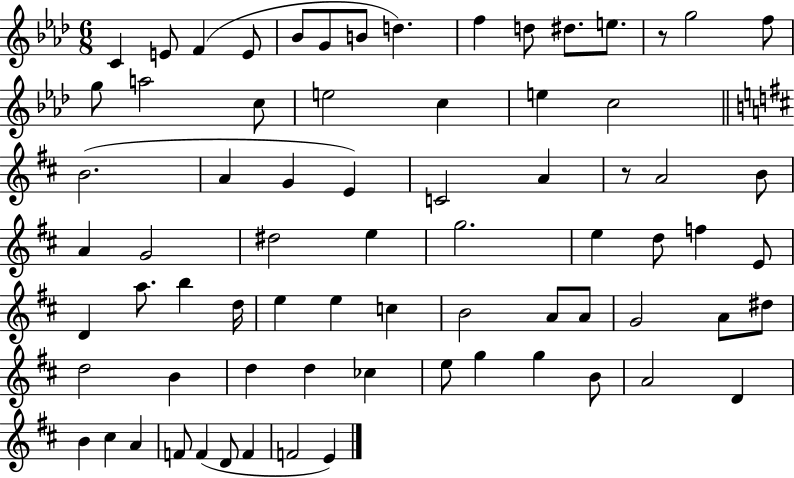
{
  \clef treble
  \numericTimeSignature
  \time 6/8
  \key aes \major
  c'4 e'8 f'4( e'8 | bes'8 g'8 b'8 d''4.) | f''4 d''8 dis''8. e''8. | r8 g''2 f''8 | \break g''8 a''2 c''8 | e''2 c''4 | e''4 c''2 | \bar "||" \break \key b \minor b'2.( | a'4 g'4 e'4) | c'2 a'4 | r8 a'2 b'8 | \break a'4 g'2 | dis''2 e''4 | g''2. | e''4 d''8 f''4 e'8 | \break d'4 a''8. b''4 d''16 | e''4 e''4 c''4 | b'2 a'8 a'8 | g'2 a'8 dis''8 | \break d''2 b'4 | d''4 d''4 ces''4 | e''8 g''4 g''4 b'8 | a'2 d'4 | \break b'4 cis''4 a'4 | f'8 f'4( d'8 f'4 | f'2 e'4) | \bar "|."
}